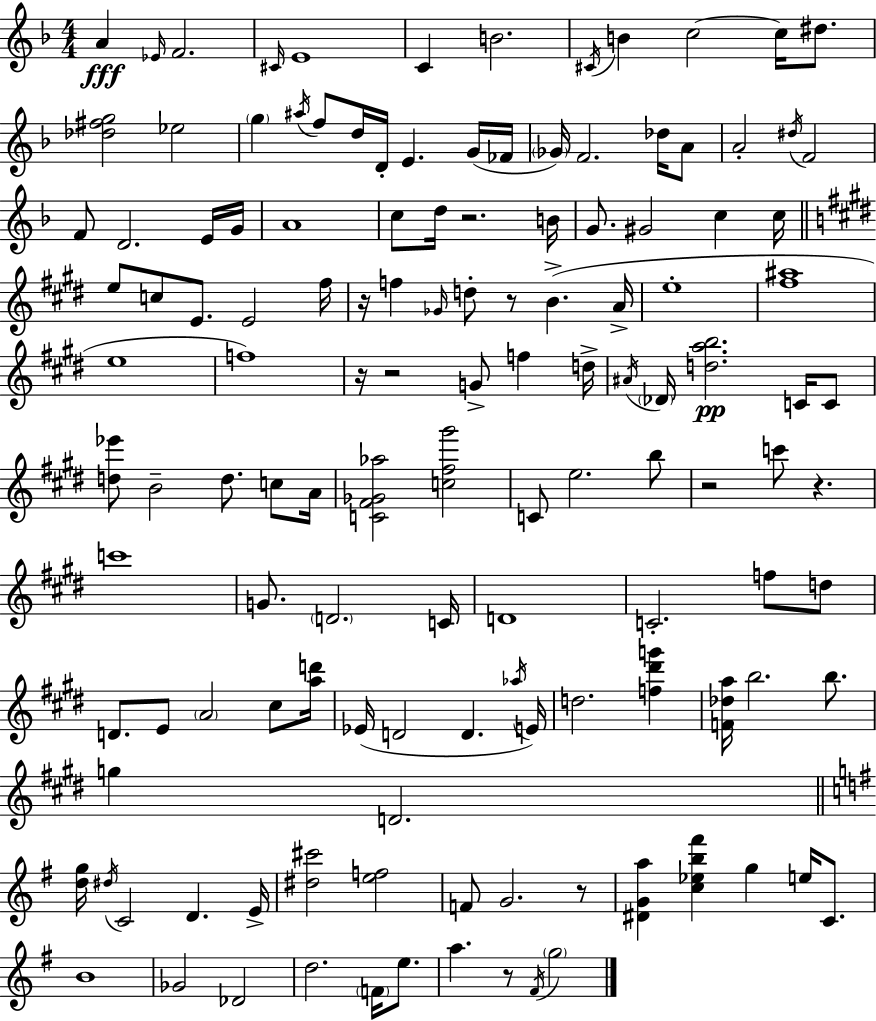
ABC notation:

X:1
T:
M:4/4
L:1/8
K:F
!fff!A2 {_E/2} F6 | {^C/2} E8 | C2 =B6 | {/^C/2} =B2 =c4- =c/2 ^d3/2 |
[_d^fg]4 _e4 | g2 {/^a/2} f d/2 .D/2 E3 (G/2 _F/2 | _G/2) F6 _d/2 A | .A4 {/^d/2} F4 |
F D6 E/2 G/2 | A8 | c d/2 z6 =B/2 | G3/2 ^G4 c2 c/2 ||
K:E
e =c E3/2 E4 f/2 | z/2 =f2 {_G/2} .=d z (!accent!B3 !accent!A/2 | .e8 | [f^a]8 |
e8 | =f8) | z/2 z4 !accent!=G =f2 !accent!=d/2 | {/^A/2} _D/2 !pp![=d=ab]6 =C/2 =C |
[=d_e'] !tenuto!B4 =d3/2 =c A/2 | [=CF_G_a]4 [=cf^g']4 | =C e6 b | z4 =c' z3 |
=c'8 | =G3/2 =D6 =C/2 | =D8 | .=C6 =f =d |
=D3/2 E A4 c [a=d']/2 | (_E/2 =D4 =D3 {/_a/2} =E/2) | =d6 [=f^d'=g']2 | [=F_da]/2 b6 b3/2 |
=g2 =D6 ||
K:G
[dg]/2 {/^d/2} C4 =D3 !accent!E/2 | [^d^c']4 [e=f]4 | =F G6 z | [^DGa]2 [c_ebf']2 g2 =e/2 C3/2 |
B8 | _G4 _D4 | d6 =F/2 e3/2 | a3 z {/F/2} g4 |]